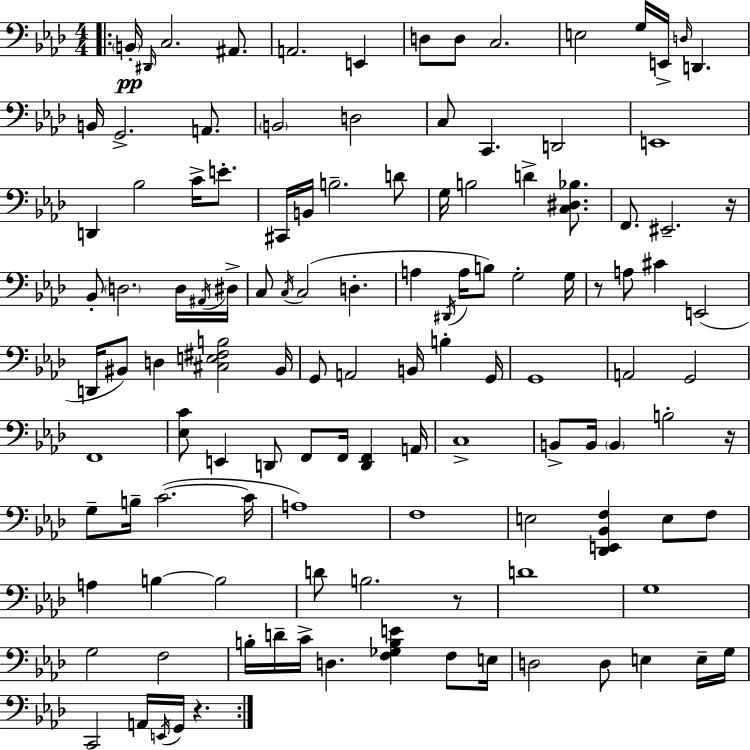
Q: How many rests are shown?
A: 5